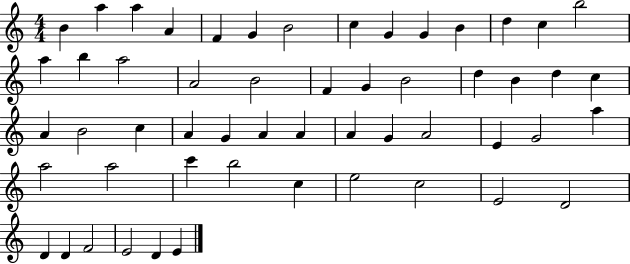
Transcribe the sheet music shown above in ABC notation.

X:1
T:
M:4/4
L:1/8
K:C
B2 a2 a2 A2 | F2 G2 B4 | c2 G2 G2 B2 | d2 c2 b4 |
a2 b2 a4 | A4 B4 | F2 G2 B4 | d2 B2 d2 c2 |
A2 B4 c2 | A2 G2 A2 A2 | A2 G2 A4 | E2 G4 a2 |
a4 a4 | c'2 b4 c2 | e4 c4 | E4 D4 |
D2 D2 F4 | E4 D2 E2 |]